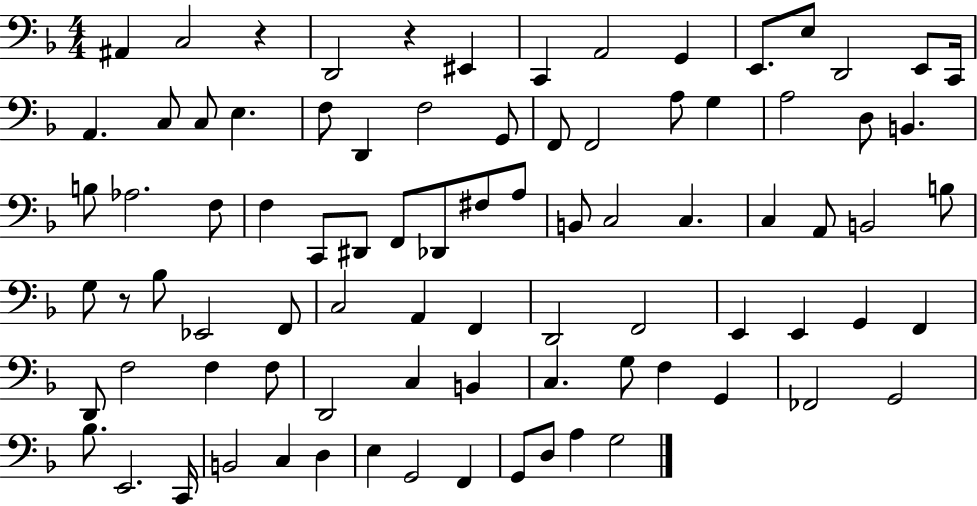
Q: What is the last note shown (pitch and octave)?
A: G3